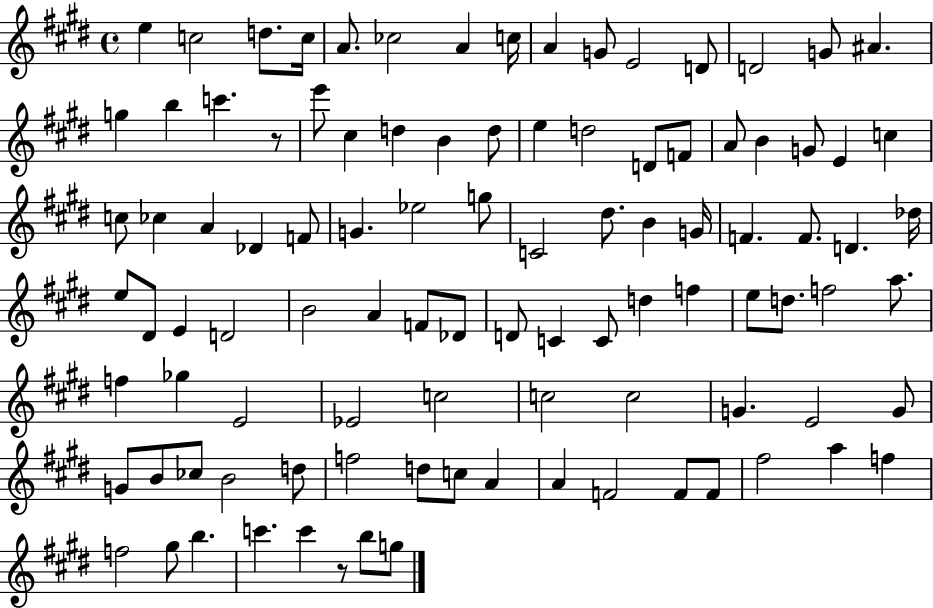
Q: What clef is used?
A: treble